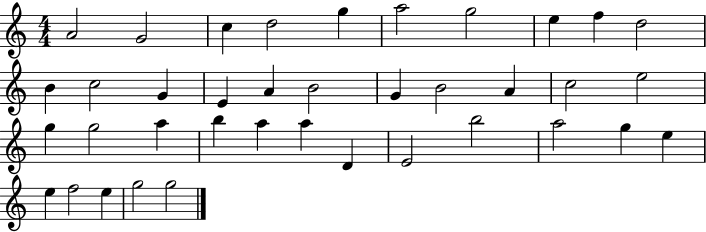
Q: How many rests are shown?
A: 0